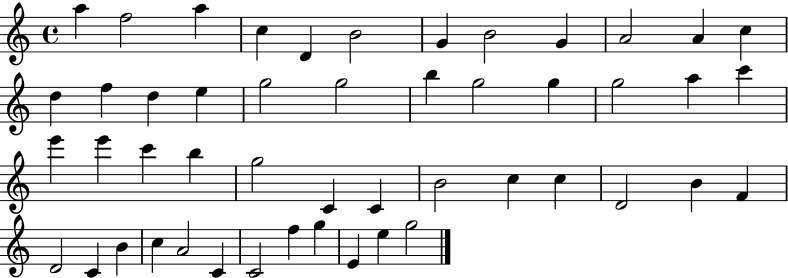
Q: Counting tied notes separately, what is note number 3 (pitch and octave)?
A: A5